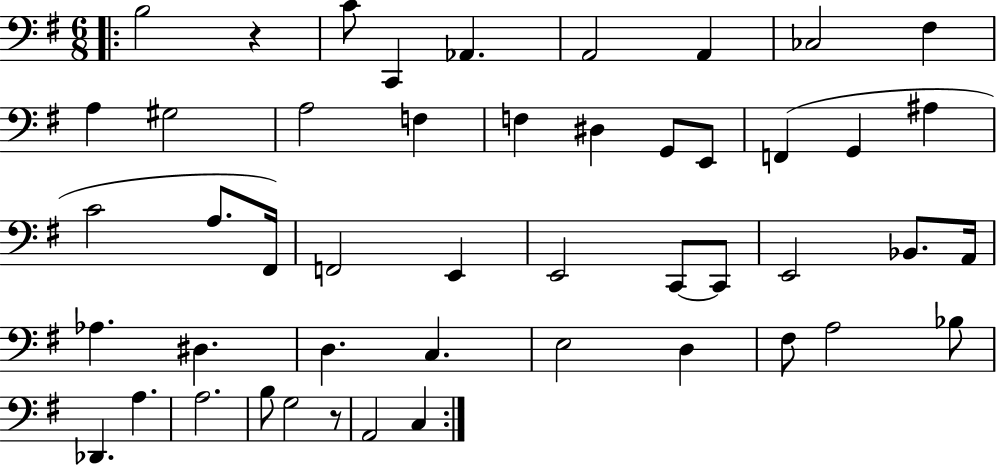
X:1
T:
M:6/8
L:1/8
K:G clef=bass
|: B,4 z2 | C C,,2 _A,,3 | A,,4 A,,2 | _C,4 F,2 |
A,2 ^G,4 | A,4 =F,2 | =F,2 ^D,2 G,, E,, | (=F,,2 G,,2 ^A,2 |
C4 A,3/2 F,,/2) | =F,,4 E,,2 | E,,4 C,,- C,, | E,,4 _B,,3/2 A,,/2 |
_A,3 ^D,3 | D,3 C,3 | E,4 D,2 | F, A,4 _B, |
_D,,3 A,3 | A,6 | B, G,4 z | A,,4 C,2 :|